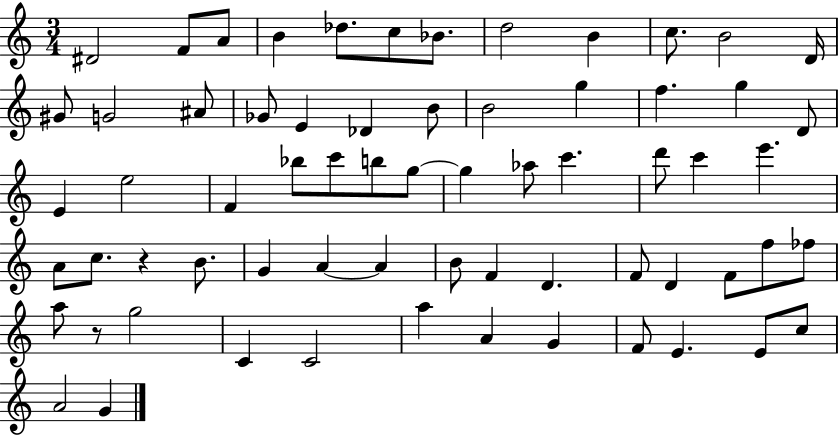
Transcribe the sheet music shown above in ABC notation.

X:1
T:
M:3/4
L:1/8
K:C
^D4 F A | B2 _d3/2 c _B3/2 | d4 B2 | c3/2 B4 D/2 |
^G =G4 ^A | _G E2 _D2 B | B4 g2 | f3 g2 D |
E2 e4 | F2 _b c' =b g- | g2 _a c'3 | d' c'2 e'3 |
A c3/2 z2 B3/2 | G2 A2- A2 | B F2 D3 | F D2 F f _f |
a z g4 | C2 C4 | a2 A2 G2 | F E3 E c |
A4 G2 |]